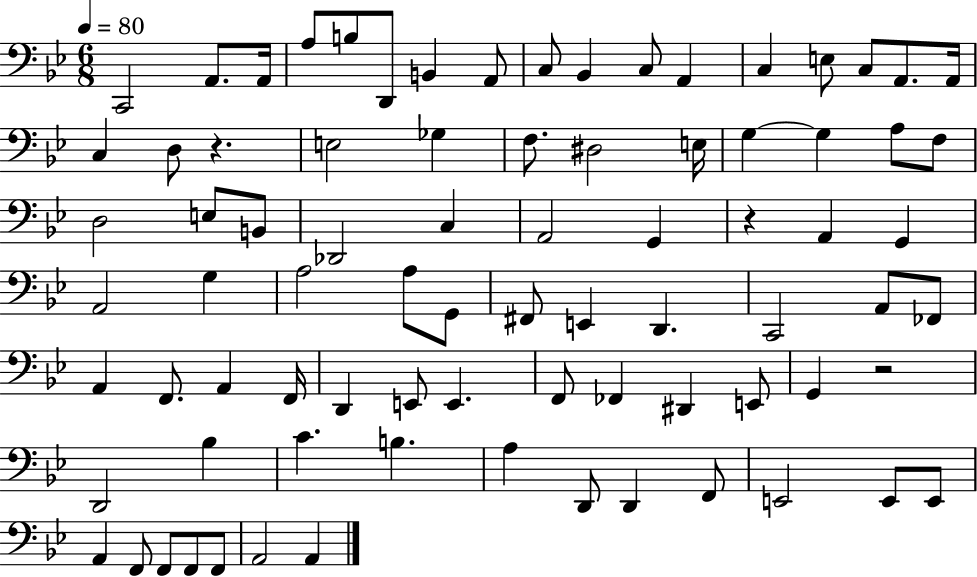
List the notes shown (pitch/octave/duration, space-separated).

C2/h A2/e. A2/s A3/e B3/e D2/e B2/q A2/e C3/e Bb2/q C3/e A2/q C3/q E3/e C3/e A2/e. A2/s C3/q D3/e R/q. E3/h Gb3/q F3/e. D#3/h E3/s G3/q G3/q A3/e F3/e D3/h E3/e B2/e Db2/h C3/q A2/h G2/q R/q A2/q G2/q A2/h G3/q A3/h A3/e G2/e F#2/e E2/q D2/q. C2/h A2/e Fb2/e A2/q F2/e. A2/q F2/s D2/q E2/e E2/q. F2/e Fb2/q D#2/q E2/e G2/q R/h D2/h Bb3/q C4/q. B3/q. A3/q D2/e D2/q F2/e E2/h E2/e E2/e A2/q F2/e F2/e F2/e F2/e A2/h A2/q